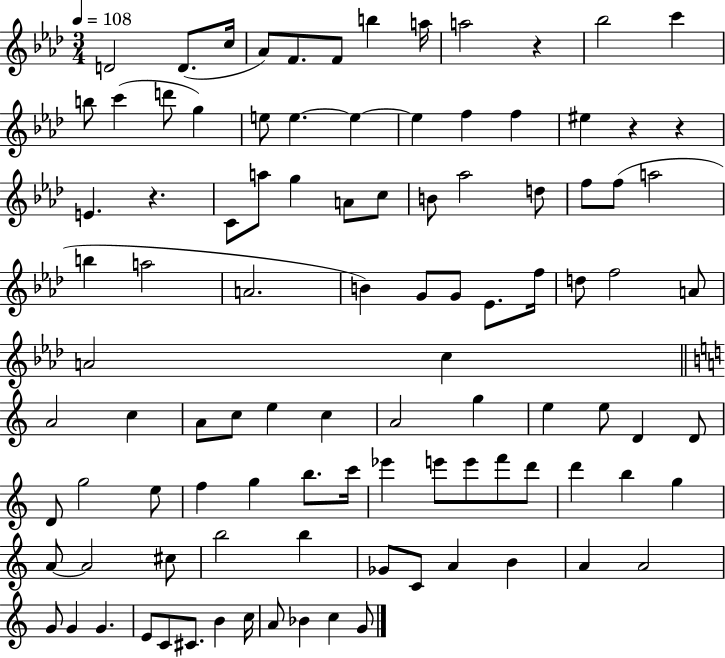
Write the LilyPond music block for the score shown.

{
  \clef treble
  \numericTimeSignature
  \time 3/4
  \key aes \major
  \tempo 4 = 108
  d'2 d'8.( c''16 | aes'8) f'8. f'8 b''4 a''16 | a''2 r4 | bes''2 c'''4 | \break b''8 c'''4( d'''8 g''4) | e''8 e''4.~ e''4~ | e''4 f''4 f''4 | eis''4 r4 r4 | \break e'4. r4. | c'8 a''8 g''4 a'8 c''8 | b'8 aes''2 d''8 | f''8 f''8( a''2 | \break b''4 a''2 | a'2. | b'4) g'8 g'8 ees'8. f''16 | d''8 f''2 a'8 | \break a'2 c''4 | \bar "||" \break \key a \minor a'2 c''4 | a'8 c''8 e''4 c''4 | a'2 g''4 | e''4 e''8 d'4 d'8 | \break d'8 g''2 e''8 | f''4 g''4 b''8. c'''16 | ees'''4 e'''8 e'''8 f'''8 d'''8 | d'''4 b''4 g''4 | \break a'8~ a'2 cis''8 | b''2 b''4 | ges'8 c'8 a'4 b'4 | a'4 a'2 | \break g'8 g'4 g'4. | e'8 c'8 cis'8. b'4 c''16 | a'8 bes'4 c''4 g'8 | \bar "|."
}